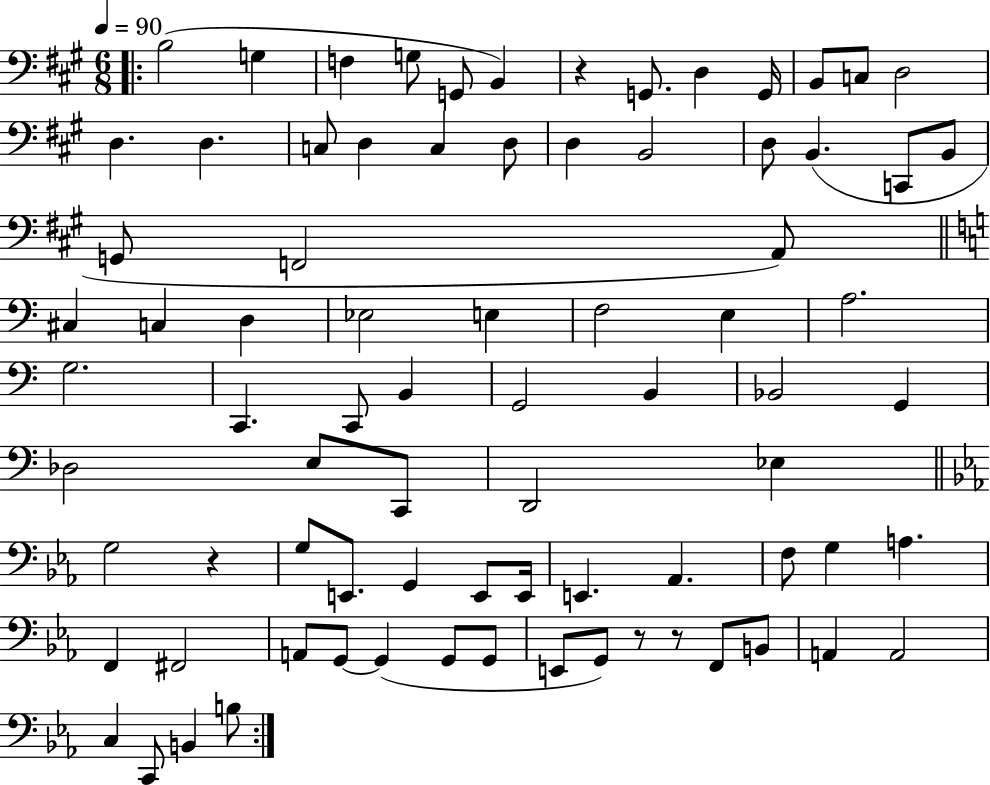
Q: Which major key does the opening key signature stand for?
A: A major